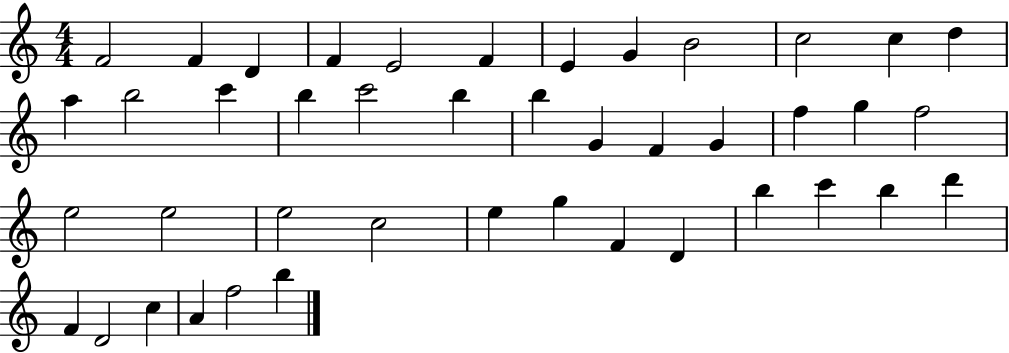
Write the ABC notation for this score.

X:1
T:
M:4/4
L:1/8
K:C
F4 F2 D2 | F2 E4 F2 | E2 G2 B4 | c4 c2 d2 |
a2 b4 c'2 | b2 c'4 b2 | b2 G2 F2 G2 | f2 g2 f4 |
e4 e4 | e4 c4 | e2 g2 F2 D2 | b2 c'2 b2 d'2 |
F2 D4 c2 | A2 f4 b2 |]